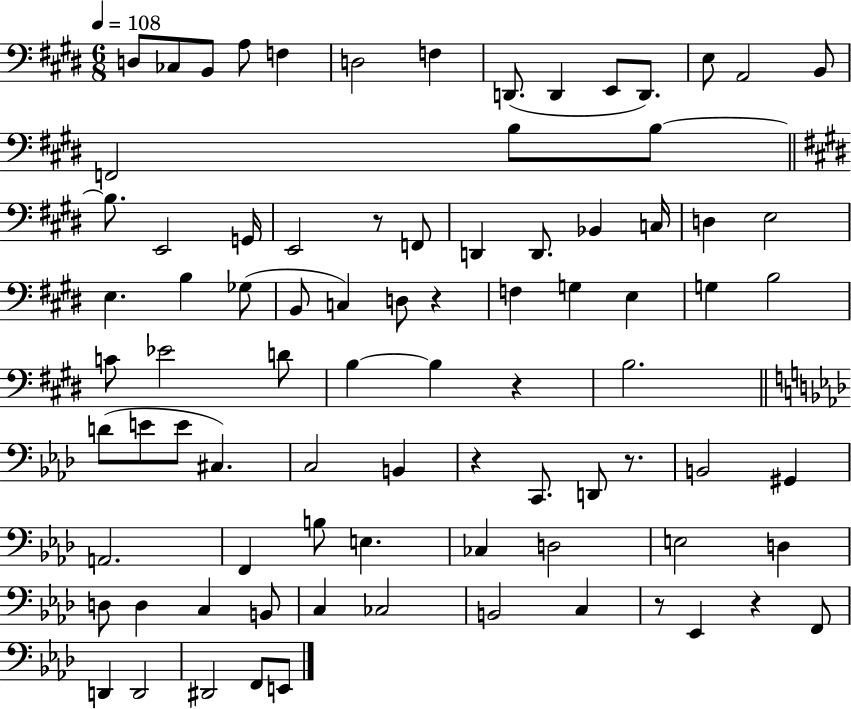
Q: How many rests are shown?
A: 7